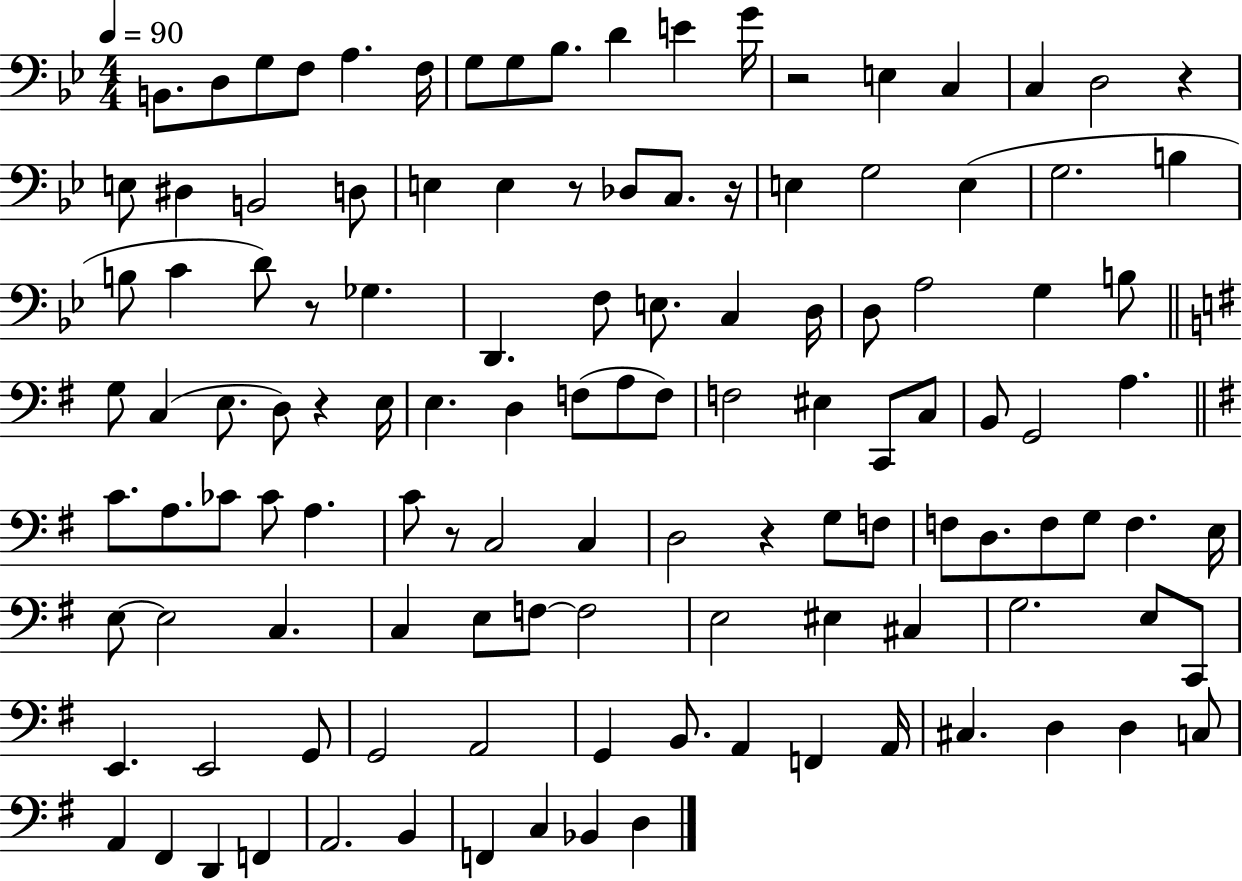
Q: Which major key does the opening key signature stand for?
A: Bb major